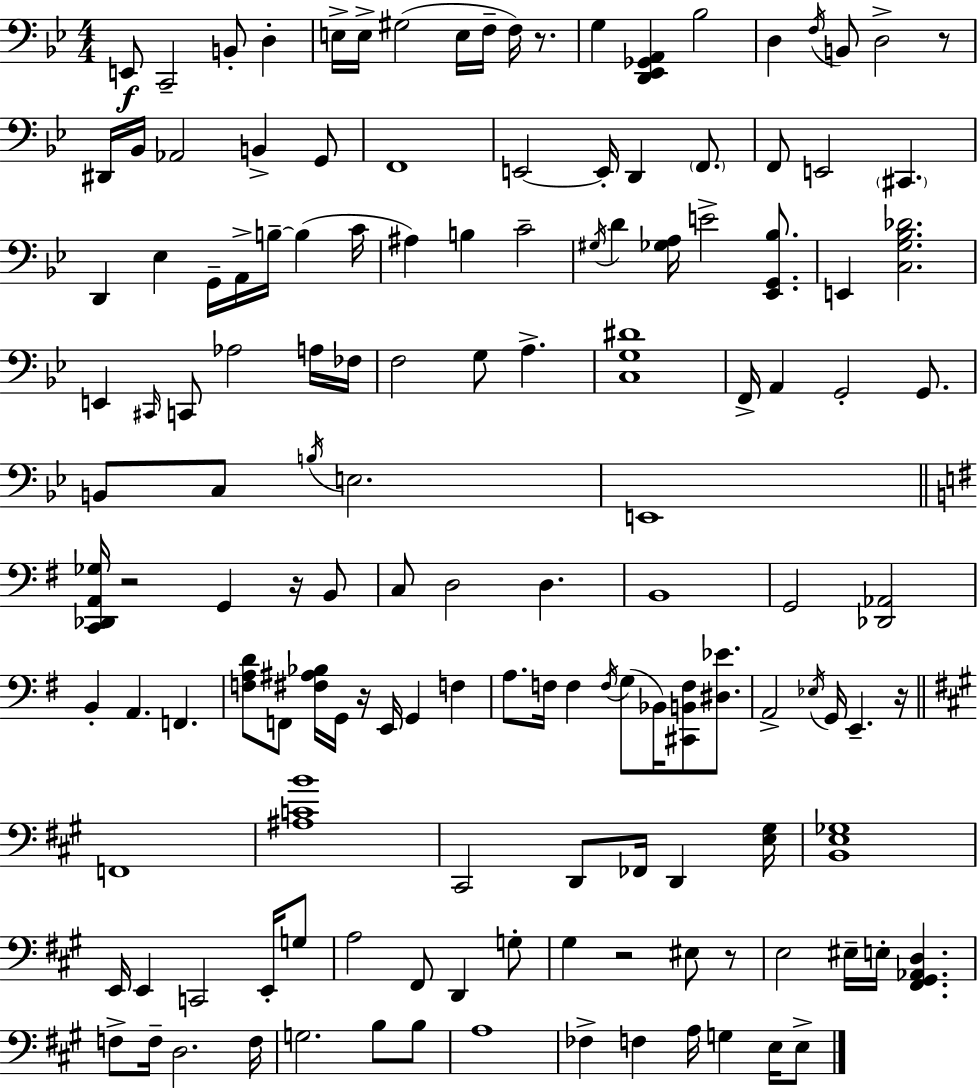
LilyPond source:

{
  \clef bass
  \numericTimeSignature
  \time 4/4
  \key g \minor
  e,8\f c,2-- b,8-. d4-. | e16-> e16-> gis2( e16 f16-- f16) r8. | g4 <d, ees, ges, a,>4 bes2 | d4 \acciaccatura { f16 } b,8 d2-> r8 | \break dis,16 bes,16 aes,2 b,4-> g,8 | f,1 | e,2~ e,16-. d,4 \parenthesize f,8. | f,8 e,2 \parenthesize cis,4. | \break d,4 ees4 g,16-- a,16-> b16--~ b4( c'16 | ais4) b4 c'2-- | \acciaccatura { gis16 } d'4 <ges a>16 e'2-> <ees, g, bes>8. | e,4 <c g bes des'>2. | \break e,4 \grace { cis,16 } c,8 aes2 a16 fes16 | f2 g8 a4.-> | <c g dis'>1 | f,16-> a,4 g,2-. g,8. | \break b,8 c8 \acciaccatura { b16 } e2. | e,1 | \bar "||" \break \key e \minor <c, des, a, ges>16 r2 g,4 r16 b,8 | c8 d2 d4. | b,1 | g,2 <des, aes,>2 | \break b,4-. a,4. f,4. | <f a d'>8 f,8 <fis ais bes>16 g,16 r16 e,16 g,4 f4 | a8. f16 f4 \acciaccatura { f16 }( g8 bes,16) <cis, b, f>8 <dis ees'>8. | a,2-> \acciaccatura { ees16 } g,16 e,4.-- r16 | \break \bar "||" \break \key a \major f,1 | <ais c' b'>1 | cis,2 d,8 fes,16 d,4 <e gis>16 | <b, e ges>1 | \break e,16 e,4 c,2 e,16-. g8 | a2 fis,8 d,4 g8-. | gis4 r2 eis8 r8 | e2 eis16-- e16-. <fis, gis, aes, d>4. | \break f8-> f16-- d2. f16 | g2. b8 b8 | a1 | fes4-> f4 a16 g4 e16 e8-> | \break \bar "|."
}